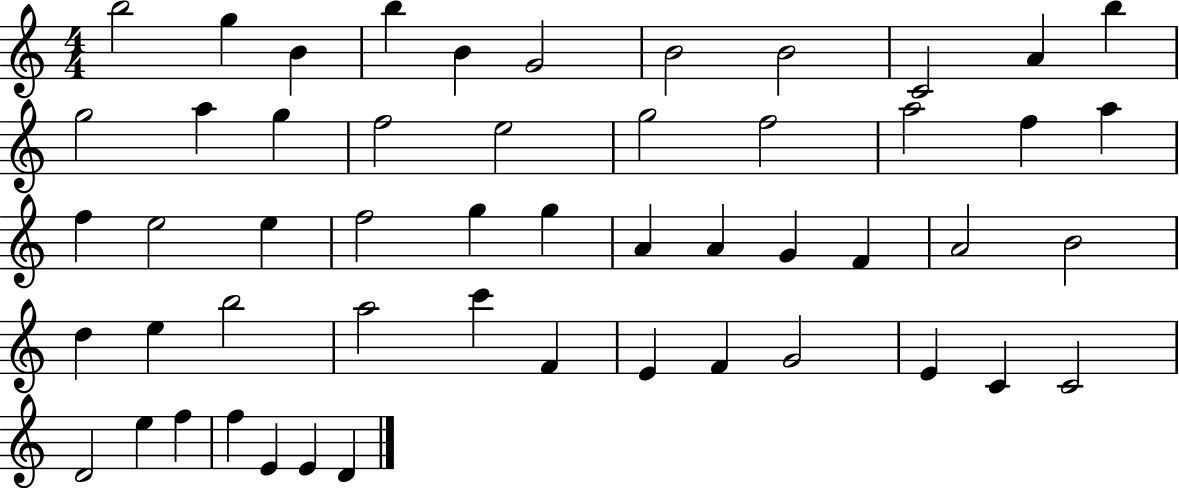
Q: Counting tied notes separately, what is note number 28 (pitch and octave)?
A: A4